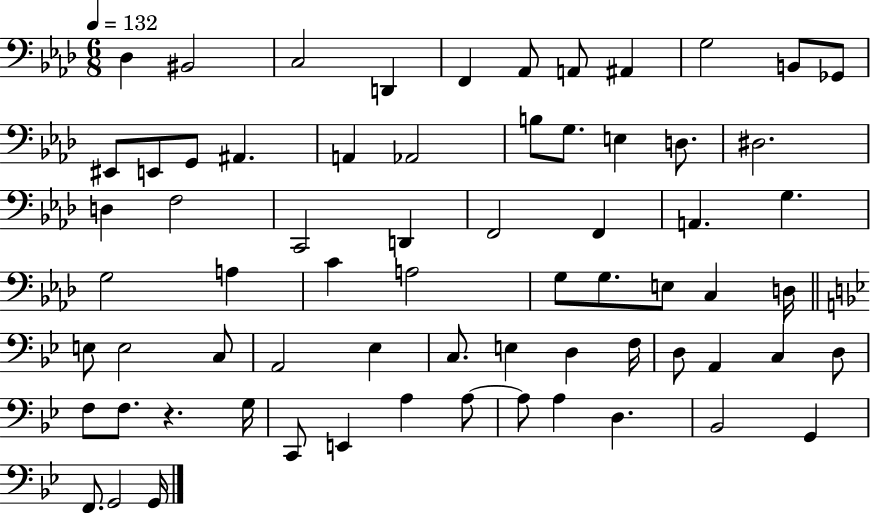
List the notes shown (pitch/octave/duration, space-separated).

Db3/q B#2/h C3/h D2/q F2/q Ab2/e A2/e A#2/q G3/h B2/e Gb2/e E#2/e E2/e G2/e A#2/q. A2/q Ab2/h B3/e G3/e. E3/q D3/e. D#3/h. D3/q F3/h C2/h D2/q F2/h F2/q A2/q. G3/q. G3/h A3/q C4/q A3/h G3/e G3/e. E3/e C3/q D3/s E3/e E3/h C3/e A2/h Eb3/q C3/e. E3/q D3/q F3/s D3/e A2/q C3/q D3/e F3/e F3/e. R/q. G3/s C2/e E2/q A3/q A3/e A3/e A3/q D3/q. Bb2/h G2/q F2/e. G2/h G2/s